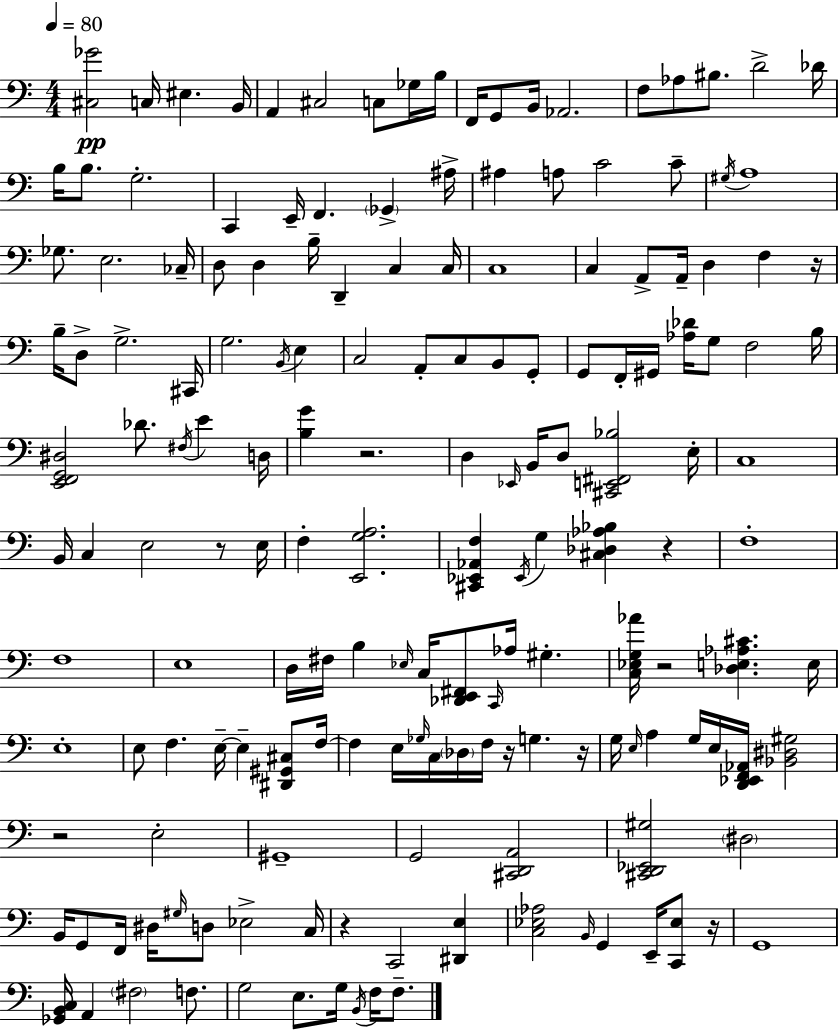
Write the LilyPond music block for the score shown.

{
  \clef bass
  \numericTimeSignature
  \time 4/4
  \key c \major
  \tempo 4 = 80
  <cis ges'>2\pp c16 eis4. b,16 | a,4 cis2 c8 ges16 b16 | f,16 g,8 b,16 aes,2. | f8 aes8 bis8. d'2-> des'16 | \break b16 b8. g2.-. | c,4 e,16-- f,4. \parenthesize ges,4-> ais16-> | ais4 a8 c'2 c'8-- | \acciaccatura { gis16 } a1 | \break ges8. e2. ces16-- | d8 d4 b16-- d,4-- c4 c16 | c1 | c4 a,8-> a,16-- d4 f4 r16 | \break b16-- d8-> g2.-> cis,16 | g2. \acciaccatura { b,16 } e4 | c2 a,8-. c8 b,8 g,8-. | g,8 f,16-. gis,16 <aes des'>16 g8 f2 b16 | \break <e, f, g, dis>2 des'8. \acciaccatura { fis16 } e'4 d16 | <b g'>4 r2. | d4 \grace { ees,16 } b,16 d8 <cis, e, fis, bes>2 e16-. | c1 | \break b,16 c4 e2 r8 e16 | f4-. <e, g a>2. | <cis, ees, aes, f>4 \acciaccatura { ees,16 } g4 <cis des aes bes>4 r4 | f1-. | \break f1 | e1 | d16 fis16 b4 \grace { ees16 } c16 <des, e, fis,>8 \grace { c,16 } aes16 gis4.-. | <c ees g aes'>16 r2 <des e aes cis'>4. e16 | \break e1-. | e8 f4. e16--~ e4-- <dis, gis, cis>8 f16~ | f4 e16 \grace { ges16 } c16 \parenthesize des16 f16 r16 g4. r16 | g16 \grace { e16 } a4 g16 e16 <d, ees, f, aes,>16 <bes, dis gis>2 | \break r2 e2-. | gis,1-- | g,2 <cis, d, a,>2 | <cis, d, ees, gis>2 \parenthesize dis2 | \break b,16 g,8 f,16 dis16 \grace { gis16 } d8 ees2-> c16 | r4 c,2 <dis, e>4 | <c ees aes>2 \grace { b,16 } g,4 e,16-- <c, ees>8 r16 | g,1 | \break <ges, b, c>16 a,4 \parenthesize fis2 f8. | g2 e8. g16 \acciaccatura { b,16 } f16 f8.-- | \bar "|."
}